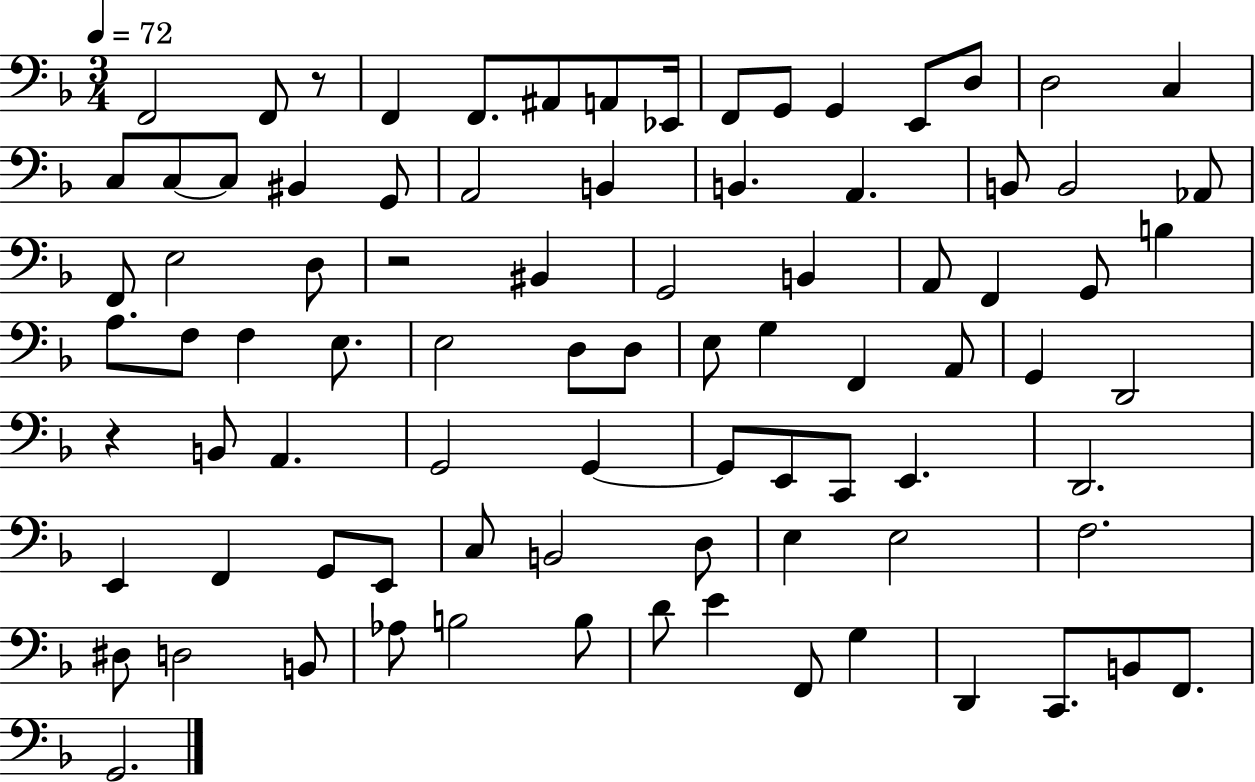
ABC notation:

X:1
T:
M:3/4
L:1/8
Q:1/4=72
K:F clef=bass
F,,4 F,, z | F,,2 F,,3/2 ^A,, =A,, _E,,/2 | F,, G,, G,,2 E,, D, | D,4 C,2 |
C, C,- C, ^B,,2 G,, | A,,4 =B,,2 | =B,,3 A,,3 | =B,, =B,,4 _A,, |
F,, E,4 D, | z4 ^B,,2 | G,,4 =B,,2 | A,, F,,2 G,, =B,2 |
A,3/2 F, F,2 E,3/2 | E,4 D, D, | E, G,2 F,,2 A,, | G,,2 D,,4 |
z2 =B,, A,,3 | G,,4 G,,2- | G,, E,, C,, E,,3 | D,,6 |
E,,2 F,,2 G,, E,, | C, =B,,4 D, | E,2 E,4 | F,6 |
^D, =D,4 =B,, | _A, =B,4 =B, | D E2 F,, G,2 | D,,2 C,,3/2 =B,, F,,3/2 |
G,,6 |]